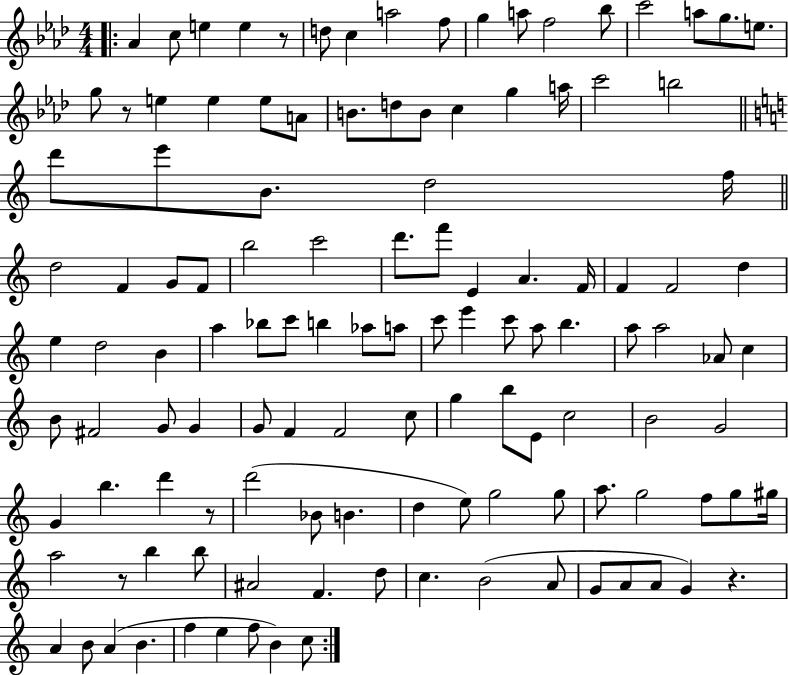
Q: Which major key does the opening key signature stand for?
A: Ab major